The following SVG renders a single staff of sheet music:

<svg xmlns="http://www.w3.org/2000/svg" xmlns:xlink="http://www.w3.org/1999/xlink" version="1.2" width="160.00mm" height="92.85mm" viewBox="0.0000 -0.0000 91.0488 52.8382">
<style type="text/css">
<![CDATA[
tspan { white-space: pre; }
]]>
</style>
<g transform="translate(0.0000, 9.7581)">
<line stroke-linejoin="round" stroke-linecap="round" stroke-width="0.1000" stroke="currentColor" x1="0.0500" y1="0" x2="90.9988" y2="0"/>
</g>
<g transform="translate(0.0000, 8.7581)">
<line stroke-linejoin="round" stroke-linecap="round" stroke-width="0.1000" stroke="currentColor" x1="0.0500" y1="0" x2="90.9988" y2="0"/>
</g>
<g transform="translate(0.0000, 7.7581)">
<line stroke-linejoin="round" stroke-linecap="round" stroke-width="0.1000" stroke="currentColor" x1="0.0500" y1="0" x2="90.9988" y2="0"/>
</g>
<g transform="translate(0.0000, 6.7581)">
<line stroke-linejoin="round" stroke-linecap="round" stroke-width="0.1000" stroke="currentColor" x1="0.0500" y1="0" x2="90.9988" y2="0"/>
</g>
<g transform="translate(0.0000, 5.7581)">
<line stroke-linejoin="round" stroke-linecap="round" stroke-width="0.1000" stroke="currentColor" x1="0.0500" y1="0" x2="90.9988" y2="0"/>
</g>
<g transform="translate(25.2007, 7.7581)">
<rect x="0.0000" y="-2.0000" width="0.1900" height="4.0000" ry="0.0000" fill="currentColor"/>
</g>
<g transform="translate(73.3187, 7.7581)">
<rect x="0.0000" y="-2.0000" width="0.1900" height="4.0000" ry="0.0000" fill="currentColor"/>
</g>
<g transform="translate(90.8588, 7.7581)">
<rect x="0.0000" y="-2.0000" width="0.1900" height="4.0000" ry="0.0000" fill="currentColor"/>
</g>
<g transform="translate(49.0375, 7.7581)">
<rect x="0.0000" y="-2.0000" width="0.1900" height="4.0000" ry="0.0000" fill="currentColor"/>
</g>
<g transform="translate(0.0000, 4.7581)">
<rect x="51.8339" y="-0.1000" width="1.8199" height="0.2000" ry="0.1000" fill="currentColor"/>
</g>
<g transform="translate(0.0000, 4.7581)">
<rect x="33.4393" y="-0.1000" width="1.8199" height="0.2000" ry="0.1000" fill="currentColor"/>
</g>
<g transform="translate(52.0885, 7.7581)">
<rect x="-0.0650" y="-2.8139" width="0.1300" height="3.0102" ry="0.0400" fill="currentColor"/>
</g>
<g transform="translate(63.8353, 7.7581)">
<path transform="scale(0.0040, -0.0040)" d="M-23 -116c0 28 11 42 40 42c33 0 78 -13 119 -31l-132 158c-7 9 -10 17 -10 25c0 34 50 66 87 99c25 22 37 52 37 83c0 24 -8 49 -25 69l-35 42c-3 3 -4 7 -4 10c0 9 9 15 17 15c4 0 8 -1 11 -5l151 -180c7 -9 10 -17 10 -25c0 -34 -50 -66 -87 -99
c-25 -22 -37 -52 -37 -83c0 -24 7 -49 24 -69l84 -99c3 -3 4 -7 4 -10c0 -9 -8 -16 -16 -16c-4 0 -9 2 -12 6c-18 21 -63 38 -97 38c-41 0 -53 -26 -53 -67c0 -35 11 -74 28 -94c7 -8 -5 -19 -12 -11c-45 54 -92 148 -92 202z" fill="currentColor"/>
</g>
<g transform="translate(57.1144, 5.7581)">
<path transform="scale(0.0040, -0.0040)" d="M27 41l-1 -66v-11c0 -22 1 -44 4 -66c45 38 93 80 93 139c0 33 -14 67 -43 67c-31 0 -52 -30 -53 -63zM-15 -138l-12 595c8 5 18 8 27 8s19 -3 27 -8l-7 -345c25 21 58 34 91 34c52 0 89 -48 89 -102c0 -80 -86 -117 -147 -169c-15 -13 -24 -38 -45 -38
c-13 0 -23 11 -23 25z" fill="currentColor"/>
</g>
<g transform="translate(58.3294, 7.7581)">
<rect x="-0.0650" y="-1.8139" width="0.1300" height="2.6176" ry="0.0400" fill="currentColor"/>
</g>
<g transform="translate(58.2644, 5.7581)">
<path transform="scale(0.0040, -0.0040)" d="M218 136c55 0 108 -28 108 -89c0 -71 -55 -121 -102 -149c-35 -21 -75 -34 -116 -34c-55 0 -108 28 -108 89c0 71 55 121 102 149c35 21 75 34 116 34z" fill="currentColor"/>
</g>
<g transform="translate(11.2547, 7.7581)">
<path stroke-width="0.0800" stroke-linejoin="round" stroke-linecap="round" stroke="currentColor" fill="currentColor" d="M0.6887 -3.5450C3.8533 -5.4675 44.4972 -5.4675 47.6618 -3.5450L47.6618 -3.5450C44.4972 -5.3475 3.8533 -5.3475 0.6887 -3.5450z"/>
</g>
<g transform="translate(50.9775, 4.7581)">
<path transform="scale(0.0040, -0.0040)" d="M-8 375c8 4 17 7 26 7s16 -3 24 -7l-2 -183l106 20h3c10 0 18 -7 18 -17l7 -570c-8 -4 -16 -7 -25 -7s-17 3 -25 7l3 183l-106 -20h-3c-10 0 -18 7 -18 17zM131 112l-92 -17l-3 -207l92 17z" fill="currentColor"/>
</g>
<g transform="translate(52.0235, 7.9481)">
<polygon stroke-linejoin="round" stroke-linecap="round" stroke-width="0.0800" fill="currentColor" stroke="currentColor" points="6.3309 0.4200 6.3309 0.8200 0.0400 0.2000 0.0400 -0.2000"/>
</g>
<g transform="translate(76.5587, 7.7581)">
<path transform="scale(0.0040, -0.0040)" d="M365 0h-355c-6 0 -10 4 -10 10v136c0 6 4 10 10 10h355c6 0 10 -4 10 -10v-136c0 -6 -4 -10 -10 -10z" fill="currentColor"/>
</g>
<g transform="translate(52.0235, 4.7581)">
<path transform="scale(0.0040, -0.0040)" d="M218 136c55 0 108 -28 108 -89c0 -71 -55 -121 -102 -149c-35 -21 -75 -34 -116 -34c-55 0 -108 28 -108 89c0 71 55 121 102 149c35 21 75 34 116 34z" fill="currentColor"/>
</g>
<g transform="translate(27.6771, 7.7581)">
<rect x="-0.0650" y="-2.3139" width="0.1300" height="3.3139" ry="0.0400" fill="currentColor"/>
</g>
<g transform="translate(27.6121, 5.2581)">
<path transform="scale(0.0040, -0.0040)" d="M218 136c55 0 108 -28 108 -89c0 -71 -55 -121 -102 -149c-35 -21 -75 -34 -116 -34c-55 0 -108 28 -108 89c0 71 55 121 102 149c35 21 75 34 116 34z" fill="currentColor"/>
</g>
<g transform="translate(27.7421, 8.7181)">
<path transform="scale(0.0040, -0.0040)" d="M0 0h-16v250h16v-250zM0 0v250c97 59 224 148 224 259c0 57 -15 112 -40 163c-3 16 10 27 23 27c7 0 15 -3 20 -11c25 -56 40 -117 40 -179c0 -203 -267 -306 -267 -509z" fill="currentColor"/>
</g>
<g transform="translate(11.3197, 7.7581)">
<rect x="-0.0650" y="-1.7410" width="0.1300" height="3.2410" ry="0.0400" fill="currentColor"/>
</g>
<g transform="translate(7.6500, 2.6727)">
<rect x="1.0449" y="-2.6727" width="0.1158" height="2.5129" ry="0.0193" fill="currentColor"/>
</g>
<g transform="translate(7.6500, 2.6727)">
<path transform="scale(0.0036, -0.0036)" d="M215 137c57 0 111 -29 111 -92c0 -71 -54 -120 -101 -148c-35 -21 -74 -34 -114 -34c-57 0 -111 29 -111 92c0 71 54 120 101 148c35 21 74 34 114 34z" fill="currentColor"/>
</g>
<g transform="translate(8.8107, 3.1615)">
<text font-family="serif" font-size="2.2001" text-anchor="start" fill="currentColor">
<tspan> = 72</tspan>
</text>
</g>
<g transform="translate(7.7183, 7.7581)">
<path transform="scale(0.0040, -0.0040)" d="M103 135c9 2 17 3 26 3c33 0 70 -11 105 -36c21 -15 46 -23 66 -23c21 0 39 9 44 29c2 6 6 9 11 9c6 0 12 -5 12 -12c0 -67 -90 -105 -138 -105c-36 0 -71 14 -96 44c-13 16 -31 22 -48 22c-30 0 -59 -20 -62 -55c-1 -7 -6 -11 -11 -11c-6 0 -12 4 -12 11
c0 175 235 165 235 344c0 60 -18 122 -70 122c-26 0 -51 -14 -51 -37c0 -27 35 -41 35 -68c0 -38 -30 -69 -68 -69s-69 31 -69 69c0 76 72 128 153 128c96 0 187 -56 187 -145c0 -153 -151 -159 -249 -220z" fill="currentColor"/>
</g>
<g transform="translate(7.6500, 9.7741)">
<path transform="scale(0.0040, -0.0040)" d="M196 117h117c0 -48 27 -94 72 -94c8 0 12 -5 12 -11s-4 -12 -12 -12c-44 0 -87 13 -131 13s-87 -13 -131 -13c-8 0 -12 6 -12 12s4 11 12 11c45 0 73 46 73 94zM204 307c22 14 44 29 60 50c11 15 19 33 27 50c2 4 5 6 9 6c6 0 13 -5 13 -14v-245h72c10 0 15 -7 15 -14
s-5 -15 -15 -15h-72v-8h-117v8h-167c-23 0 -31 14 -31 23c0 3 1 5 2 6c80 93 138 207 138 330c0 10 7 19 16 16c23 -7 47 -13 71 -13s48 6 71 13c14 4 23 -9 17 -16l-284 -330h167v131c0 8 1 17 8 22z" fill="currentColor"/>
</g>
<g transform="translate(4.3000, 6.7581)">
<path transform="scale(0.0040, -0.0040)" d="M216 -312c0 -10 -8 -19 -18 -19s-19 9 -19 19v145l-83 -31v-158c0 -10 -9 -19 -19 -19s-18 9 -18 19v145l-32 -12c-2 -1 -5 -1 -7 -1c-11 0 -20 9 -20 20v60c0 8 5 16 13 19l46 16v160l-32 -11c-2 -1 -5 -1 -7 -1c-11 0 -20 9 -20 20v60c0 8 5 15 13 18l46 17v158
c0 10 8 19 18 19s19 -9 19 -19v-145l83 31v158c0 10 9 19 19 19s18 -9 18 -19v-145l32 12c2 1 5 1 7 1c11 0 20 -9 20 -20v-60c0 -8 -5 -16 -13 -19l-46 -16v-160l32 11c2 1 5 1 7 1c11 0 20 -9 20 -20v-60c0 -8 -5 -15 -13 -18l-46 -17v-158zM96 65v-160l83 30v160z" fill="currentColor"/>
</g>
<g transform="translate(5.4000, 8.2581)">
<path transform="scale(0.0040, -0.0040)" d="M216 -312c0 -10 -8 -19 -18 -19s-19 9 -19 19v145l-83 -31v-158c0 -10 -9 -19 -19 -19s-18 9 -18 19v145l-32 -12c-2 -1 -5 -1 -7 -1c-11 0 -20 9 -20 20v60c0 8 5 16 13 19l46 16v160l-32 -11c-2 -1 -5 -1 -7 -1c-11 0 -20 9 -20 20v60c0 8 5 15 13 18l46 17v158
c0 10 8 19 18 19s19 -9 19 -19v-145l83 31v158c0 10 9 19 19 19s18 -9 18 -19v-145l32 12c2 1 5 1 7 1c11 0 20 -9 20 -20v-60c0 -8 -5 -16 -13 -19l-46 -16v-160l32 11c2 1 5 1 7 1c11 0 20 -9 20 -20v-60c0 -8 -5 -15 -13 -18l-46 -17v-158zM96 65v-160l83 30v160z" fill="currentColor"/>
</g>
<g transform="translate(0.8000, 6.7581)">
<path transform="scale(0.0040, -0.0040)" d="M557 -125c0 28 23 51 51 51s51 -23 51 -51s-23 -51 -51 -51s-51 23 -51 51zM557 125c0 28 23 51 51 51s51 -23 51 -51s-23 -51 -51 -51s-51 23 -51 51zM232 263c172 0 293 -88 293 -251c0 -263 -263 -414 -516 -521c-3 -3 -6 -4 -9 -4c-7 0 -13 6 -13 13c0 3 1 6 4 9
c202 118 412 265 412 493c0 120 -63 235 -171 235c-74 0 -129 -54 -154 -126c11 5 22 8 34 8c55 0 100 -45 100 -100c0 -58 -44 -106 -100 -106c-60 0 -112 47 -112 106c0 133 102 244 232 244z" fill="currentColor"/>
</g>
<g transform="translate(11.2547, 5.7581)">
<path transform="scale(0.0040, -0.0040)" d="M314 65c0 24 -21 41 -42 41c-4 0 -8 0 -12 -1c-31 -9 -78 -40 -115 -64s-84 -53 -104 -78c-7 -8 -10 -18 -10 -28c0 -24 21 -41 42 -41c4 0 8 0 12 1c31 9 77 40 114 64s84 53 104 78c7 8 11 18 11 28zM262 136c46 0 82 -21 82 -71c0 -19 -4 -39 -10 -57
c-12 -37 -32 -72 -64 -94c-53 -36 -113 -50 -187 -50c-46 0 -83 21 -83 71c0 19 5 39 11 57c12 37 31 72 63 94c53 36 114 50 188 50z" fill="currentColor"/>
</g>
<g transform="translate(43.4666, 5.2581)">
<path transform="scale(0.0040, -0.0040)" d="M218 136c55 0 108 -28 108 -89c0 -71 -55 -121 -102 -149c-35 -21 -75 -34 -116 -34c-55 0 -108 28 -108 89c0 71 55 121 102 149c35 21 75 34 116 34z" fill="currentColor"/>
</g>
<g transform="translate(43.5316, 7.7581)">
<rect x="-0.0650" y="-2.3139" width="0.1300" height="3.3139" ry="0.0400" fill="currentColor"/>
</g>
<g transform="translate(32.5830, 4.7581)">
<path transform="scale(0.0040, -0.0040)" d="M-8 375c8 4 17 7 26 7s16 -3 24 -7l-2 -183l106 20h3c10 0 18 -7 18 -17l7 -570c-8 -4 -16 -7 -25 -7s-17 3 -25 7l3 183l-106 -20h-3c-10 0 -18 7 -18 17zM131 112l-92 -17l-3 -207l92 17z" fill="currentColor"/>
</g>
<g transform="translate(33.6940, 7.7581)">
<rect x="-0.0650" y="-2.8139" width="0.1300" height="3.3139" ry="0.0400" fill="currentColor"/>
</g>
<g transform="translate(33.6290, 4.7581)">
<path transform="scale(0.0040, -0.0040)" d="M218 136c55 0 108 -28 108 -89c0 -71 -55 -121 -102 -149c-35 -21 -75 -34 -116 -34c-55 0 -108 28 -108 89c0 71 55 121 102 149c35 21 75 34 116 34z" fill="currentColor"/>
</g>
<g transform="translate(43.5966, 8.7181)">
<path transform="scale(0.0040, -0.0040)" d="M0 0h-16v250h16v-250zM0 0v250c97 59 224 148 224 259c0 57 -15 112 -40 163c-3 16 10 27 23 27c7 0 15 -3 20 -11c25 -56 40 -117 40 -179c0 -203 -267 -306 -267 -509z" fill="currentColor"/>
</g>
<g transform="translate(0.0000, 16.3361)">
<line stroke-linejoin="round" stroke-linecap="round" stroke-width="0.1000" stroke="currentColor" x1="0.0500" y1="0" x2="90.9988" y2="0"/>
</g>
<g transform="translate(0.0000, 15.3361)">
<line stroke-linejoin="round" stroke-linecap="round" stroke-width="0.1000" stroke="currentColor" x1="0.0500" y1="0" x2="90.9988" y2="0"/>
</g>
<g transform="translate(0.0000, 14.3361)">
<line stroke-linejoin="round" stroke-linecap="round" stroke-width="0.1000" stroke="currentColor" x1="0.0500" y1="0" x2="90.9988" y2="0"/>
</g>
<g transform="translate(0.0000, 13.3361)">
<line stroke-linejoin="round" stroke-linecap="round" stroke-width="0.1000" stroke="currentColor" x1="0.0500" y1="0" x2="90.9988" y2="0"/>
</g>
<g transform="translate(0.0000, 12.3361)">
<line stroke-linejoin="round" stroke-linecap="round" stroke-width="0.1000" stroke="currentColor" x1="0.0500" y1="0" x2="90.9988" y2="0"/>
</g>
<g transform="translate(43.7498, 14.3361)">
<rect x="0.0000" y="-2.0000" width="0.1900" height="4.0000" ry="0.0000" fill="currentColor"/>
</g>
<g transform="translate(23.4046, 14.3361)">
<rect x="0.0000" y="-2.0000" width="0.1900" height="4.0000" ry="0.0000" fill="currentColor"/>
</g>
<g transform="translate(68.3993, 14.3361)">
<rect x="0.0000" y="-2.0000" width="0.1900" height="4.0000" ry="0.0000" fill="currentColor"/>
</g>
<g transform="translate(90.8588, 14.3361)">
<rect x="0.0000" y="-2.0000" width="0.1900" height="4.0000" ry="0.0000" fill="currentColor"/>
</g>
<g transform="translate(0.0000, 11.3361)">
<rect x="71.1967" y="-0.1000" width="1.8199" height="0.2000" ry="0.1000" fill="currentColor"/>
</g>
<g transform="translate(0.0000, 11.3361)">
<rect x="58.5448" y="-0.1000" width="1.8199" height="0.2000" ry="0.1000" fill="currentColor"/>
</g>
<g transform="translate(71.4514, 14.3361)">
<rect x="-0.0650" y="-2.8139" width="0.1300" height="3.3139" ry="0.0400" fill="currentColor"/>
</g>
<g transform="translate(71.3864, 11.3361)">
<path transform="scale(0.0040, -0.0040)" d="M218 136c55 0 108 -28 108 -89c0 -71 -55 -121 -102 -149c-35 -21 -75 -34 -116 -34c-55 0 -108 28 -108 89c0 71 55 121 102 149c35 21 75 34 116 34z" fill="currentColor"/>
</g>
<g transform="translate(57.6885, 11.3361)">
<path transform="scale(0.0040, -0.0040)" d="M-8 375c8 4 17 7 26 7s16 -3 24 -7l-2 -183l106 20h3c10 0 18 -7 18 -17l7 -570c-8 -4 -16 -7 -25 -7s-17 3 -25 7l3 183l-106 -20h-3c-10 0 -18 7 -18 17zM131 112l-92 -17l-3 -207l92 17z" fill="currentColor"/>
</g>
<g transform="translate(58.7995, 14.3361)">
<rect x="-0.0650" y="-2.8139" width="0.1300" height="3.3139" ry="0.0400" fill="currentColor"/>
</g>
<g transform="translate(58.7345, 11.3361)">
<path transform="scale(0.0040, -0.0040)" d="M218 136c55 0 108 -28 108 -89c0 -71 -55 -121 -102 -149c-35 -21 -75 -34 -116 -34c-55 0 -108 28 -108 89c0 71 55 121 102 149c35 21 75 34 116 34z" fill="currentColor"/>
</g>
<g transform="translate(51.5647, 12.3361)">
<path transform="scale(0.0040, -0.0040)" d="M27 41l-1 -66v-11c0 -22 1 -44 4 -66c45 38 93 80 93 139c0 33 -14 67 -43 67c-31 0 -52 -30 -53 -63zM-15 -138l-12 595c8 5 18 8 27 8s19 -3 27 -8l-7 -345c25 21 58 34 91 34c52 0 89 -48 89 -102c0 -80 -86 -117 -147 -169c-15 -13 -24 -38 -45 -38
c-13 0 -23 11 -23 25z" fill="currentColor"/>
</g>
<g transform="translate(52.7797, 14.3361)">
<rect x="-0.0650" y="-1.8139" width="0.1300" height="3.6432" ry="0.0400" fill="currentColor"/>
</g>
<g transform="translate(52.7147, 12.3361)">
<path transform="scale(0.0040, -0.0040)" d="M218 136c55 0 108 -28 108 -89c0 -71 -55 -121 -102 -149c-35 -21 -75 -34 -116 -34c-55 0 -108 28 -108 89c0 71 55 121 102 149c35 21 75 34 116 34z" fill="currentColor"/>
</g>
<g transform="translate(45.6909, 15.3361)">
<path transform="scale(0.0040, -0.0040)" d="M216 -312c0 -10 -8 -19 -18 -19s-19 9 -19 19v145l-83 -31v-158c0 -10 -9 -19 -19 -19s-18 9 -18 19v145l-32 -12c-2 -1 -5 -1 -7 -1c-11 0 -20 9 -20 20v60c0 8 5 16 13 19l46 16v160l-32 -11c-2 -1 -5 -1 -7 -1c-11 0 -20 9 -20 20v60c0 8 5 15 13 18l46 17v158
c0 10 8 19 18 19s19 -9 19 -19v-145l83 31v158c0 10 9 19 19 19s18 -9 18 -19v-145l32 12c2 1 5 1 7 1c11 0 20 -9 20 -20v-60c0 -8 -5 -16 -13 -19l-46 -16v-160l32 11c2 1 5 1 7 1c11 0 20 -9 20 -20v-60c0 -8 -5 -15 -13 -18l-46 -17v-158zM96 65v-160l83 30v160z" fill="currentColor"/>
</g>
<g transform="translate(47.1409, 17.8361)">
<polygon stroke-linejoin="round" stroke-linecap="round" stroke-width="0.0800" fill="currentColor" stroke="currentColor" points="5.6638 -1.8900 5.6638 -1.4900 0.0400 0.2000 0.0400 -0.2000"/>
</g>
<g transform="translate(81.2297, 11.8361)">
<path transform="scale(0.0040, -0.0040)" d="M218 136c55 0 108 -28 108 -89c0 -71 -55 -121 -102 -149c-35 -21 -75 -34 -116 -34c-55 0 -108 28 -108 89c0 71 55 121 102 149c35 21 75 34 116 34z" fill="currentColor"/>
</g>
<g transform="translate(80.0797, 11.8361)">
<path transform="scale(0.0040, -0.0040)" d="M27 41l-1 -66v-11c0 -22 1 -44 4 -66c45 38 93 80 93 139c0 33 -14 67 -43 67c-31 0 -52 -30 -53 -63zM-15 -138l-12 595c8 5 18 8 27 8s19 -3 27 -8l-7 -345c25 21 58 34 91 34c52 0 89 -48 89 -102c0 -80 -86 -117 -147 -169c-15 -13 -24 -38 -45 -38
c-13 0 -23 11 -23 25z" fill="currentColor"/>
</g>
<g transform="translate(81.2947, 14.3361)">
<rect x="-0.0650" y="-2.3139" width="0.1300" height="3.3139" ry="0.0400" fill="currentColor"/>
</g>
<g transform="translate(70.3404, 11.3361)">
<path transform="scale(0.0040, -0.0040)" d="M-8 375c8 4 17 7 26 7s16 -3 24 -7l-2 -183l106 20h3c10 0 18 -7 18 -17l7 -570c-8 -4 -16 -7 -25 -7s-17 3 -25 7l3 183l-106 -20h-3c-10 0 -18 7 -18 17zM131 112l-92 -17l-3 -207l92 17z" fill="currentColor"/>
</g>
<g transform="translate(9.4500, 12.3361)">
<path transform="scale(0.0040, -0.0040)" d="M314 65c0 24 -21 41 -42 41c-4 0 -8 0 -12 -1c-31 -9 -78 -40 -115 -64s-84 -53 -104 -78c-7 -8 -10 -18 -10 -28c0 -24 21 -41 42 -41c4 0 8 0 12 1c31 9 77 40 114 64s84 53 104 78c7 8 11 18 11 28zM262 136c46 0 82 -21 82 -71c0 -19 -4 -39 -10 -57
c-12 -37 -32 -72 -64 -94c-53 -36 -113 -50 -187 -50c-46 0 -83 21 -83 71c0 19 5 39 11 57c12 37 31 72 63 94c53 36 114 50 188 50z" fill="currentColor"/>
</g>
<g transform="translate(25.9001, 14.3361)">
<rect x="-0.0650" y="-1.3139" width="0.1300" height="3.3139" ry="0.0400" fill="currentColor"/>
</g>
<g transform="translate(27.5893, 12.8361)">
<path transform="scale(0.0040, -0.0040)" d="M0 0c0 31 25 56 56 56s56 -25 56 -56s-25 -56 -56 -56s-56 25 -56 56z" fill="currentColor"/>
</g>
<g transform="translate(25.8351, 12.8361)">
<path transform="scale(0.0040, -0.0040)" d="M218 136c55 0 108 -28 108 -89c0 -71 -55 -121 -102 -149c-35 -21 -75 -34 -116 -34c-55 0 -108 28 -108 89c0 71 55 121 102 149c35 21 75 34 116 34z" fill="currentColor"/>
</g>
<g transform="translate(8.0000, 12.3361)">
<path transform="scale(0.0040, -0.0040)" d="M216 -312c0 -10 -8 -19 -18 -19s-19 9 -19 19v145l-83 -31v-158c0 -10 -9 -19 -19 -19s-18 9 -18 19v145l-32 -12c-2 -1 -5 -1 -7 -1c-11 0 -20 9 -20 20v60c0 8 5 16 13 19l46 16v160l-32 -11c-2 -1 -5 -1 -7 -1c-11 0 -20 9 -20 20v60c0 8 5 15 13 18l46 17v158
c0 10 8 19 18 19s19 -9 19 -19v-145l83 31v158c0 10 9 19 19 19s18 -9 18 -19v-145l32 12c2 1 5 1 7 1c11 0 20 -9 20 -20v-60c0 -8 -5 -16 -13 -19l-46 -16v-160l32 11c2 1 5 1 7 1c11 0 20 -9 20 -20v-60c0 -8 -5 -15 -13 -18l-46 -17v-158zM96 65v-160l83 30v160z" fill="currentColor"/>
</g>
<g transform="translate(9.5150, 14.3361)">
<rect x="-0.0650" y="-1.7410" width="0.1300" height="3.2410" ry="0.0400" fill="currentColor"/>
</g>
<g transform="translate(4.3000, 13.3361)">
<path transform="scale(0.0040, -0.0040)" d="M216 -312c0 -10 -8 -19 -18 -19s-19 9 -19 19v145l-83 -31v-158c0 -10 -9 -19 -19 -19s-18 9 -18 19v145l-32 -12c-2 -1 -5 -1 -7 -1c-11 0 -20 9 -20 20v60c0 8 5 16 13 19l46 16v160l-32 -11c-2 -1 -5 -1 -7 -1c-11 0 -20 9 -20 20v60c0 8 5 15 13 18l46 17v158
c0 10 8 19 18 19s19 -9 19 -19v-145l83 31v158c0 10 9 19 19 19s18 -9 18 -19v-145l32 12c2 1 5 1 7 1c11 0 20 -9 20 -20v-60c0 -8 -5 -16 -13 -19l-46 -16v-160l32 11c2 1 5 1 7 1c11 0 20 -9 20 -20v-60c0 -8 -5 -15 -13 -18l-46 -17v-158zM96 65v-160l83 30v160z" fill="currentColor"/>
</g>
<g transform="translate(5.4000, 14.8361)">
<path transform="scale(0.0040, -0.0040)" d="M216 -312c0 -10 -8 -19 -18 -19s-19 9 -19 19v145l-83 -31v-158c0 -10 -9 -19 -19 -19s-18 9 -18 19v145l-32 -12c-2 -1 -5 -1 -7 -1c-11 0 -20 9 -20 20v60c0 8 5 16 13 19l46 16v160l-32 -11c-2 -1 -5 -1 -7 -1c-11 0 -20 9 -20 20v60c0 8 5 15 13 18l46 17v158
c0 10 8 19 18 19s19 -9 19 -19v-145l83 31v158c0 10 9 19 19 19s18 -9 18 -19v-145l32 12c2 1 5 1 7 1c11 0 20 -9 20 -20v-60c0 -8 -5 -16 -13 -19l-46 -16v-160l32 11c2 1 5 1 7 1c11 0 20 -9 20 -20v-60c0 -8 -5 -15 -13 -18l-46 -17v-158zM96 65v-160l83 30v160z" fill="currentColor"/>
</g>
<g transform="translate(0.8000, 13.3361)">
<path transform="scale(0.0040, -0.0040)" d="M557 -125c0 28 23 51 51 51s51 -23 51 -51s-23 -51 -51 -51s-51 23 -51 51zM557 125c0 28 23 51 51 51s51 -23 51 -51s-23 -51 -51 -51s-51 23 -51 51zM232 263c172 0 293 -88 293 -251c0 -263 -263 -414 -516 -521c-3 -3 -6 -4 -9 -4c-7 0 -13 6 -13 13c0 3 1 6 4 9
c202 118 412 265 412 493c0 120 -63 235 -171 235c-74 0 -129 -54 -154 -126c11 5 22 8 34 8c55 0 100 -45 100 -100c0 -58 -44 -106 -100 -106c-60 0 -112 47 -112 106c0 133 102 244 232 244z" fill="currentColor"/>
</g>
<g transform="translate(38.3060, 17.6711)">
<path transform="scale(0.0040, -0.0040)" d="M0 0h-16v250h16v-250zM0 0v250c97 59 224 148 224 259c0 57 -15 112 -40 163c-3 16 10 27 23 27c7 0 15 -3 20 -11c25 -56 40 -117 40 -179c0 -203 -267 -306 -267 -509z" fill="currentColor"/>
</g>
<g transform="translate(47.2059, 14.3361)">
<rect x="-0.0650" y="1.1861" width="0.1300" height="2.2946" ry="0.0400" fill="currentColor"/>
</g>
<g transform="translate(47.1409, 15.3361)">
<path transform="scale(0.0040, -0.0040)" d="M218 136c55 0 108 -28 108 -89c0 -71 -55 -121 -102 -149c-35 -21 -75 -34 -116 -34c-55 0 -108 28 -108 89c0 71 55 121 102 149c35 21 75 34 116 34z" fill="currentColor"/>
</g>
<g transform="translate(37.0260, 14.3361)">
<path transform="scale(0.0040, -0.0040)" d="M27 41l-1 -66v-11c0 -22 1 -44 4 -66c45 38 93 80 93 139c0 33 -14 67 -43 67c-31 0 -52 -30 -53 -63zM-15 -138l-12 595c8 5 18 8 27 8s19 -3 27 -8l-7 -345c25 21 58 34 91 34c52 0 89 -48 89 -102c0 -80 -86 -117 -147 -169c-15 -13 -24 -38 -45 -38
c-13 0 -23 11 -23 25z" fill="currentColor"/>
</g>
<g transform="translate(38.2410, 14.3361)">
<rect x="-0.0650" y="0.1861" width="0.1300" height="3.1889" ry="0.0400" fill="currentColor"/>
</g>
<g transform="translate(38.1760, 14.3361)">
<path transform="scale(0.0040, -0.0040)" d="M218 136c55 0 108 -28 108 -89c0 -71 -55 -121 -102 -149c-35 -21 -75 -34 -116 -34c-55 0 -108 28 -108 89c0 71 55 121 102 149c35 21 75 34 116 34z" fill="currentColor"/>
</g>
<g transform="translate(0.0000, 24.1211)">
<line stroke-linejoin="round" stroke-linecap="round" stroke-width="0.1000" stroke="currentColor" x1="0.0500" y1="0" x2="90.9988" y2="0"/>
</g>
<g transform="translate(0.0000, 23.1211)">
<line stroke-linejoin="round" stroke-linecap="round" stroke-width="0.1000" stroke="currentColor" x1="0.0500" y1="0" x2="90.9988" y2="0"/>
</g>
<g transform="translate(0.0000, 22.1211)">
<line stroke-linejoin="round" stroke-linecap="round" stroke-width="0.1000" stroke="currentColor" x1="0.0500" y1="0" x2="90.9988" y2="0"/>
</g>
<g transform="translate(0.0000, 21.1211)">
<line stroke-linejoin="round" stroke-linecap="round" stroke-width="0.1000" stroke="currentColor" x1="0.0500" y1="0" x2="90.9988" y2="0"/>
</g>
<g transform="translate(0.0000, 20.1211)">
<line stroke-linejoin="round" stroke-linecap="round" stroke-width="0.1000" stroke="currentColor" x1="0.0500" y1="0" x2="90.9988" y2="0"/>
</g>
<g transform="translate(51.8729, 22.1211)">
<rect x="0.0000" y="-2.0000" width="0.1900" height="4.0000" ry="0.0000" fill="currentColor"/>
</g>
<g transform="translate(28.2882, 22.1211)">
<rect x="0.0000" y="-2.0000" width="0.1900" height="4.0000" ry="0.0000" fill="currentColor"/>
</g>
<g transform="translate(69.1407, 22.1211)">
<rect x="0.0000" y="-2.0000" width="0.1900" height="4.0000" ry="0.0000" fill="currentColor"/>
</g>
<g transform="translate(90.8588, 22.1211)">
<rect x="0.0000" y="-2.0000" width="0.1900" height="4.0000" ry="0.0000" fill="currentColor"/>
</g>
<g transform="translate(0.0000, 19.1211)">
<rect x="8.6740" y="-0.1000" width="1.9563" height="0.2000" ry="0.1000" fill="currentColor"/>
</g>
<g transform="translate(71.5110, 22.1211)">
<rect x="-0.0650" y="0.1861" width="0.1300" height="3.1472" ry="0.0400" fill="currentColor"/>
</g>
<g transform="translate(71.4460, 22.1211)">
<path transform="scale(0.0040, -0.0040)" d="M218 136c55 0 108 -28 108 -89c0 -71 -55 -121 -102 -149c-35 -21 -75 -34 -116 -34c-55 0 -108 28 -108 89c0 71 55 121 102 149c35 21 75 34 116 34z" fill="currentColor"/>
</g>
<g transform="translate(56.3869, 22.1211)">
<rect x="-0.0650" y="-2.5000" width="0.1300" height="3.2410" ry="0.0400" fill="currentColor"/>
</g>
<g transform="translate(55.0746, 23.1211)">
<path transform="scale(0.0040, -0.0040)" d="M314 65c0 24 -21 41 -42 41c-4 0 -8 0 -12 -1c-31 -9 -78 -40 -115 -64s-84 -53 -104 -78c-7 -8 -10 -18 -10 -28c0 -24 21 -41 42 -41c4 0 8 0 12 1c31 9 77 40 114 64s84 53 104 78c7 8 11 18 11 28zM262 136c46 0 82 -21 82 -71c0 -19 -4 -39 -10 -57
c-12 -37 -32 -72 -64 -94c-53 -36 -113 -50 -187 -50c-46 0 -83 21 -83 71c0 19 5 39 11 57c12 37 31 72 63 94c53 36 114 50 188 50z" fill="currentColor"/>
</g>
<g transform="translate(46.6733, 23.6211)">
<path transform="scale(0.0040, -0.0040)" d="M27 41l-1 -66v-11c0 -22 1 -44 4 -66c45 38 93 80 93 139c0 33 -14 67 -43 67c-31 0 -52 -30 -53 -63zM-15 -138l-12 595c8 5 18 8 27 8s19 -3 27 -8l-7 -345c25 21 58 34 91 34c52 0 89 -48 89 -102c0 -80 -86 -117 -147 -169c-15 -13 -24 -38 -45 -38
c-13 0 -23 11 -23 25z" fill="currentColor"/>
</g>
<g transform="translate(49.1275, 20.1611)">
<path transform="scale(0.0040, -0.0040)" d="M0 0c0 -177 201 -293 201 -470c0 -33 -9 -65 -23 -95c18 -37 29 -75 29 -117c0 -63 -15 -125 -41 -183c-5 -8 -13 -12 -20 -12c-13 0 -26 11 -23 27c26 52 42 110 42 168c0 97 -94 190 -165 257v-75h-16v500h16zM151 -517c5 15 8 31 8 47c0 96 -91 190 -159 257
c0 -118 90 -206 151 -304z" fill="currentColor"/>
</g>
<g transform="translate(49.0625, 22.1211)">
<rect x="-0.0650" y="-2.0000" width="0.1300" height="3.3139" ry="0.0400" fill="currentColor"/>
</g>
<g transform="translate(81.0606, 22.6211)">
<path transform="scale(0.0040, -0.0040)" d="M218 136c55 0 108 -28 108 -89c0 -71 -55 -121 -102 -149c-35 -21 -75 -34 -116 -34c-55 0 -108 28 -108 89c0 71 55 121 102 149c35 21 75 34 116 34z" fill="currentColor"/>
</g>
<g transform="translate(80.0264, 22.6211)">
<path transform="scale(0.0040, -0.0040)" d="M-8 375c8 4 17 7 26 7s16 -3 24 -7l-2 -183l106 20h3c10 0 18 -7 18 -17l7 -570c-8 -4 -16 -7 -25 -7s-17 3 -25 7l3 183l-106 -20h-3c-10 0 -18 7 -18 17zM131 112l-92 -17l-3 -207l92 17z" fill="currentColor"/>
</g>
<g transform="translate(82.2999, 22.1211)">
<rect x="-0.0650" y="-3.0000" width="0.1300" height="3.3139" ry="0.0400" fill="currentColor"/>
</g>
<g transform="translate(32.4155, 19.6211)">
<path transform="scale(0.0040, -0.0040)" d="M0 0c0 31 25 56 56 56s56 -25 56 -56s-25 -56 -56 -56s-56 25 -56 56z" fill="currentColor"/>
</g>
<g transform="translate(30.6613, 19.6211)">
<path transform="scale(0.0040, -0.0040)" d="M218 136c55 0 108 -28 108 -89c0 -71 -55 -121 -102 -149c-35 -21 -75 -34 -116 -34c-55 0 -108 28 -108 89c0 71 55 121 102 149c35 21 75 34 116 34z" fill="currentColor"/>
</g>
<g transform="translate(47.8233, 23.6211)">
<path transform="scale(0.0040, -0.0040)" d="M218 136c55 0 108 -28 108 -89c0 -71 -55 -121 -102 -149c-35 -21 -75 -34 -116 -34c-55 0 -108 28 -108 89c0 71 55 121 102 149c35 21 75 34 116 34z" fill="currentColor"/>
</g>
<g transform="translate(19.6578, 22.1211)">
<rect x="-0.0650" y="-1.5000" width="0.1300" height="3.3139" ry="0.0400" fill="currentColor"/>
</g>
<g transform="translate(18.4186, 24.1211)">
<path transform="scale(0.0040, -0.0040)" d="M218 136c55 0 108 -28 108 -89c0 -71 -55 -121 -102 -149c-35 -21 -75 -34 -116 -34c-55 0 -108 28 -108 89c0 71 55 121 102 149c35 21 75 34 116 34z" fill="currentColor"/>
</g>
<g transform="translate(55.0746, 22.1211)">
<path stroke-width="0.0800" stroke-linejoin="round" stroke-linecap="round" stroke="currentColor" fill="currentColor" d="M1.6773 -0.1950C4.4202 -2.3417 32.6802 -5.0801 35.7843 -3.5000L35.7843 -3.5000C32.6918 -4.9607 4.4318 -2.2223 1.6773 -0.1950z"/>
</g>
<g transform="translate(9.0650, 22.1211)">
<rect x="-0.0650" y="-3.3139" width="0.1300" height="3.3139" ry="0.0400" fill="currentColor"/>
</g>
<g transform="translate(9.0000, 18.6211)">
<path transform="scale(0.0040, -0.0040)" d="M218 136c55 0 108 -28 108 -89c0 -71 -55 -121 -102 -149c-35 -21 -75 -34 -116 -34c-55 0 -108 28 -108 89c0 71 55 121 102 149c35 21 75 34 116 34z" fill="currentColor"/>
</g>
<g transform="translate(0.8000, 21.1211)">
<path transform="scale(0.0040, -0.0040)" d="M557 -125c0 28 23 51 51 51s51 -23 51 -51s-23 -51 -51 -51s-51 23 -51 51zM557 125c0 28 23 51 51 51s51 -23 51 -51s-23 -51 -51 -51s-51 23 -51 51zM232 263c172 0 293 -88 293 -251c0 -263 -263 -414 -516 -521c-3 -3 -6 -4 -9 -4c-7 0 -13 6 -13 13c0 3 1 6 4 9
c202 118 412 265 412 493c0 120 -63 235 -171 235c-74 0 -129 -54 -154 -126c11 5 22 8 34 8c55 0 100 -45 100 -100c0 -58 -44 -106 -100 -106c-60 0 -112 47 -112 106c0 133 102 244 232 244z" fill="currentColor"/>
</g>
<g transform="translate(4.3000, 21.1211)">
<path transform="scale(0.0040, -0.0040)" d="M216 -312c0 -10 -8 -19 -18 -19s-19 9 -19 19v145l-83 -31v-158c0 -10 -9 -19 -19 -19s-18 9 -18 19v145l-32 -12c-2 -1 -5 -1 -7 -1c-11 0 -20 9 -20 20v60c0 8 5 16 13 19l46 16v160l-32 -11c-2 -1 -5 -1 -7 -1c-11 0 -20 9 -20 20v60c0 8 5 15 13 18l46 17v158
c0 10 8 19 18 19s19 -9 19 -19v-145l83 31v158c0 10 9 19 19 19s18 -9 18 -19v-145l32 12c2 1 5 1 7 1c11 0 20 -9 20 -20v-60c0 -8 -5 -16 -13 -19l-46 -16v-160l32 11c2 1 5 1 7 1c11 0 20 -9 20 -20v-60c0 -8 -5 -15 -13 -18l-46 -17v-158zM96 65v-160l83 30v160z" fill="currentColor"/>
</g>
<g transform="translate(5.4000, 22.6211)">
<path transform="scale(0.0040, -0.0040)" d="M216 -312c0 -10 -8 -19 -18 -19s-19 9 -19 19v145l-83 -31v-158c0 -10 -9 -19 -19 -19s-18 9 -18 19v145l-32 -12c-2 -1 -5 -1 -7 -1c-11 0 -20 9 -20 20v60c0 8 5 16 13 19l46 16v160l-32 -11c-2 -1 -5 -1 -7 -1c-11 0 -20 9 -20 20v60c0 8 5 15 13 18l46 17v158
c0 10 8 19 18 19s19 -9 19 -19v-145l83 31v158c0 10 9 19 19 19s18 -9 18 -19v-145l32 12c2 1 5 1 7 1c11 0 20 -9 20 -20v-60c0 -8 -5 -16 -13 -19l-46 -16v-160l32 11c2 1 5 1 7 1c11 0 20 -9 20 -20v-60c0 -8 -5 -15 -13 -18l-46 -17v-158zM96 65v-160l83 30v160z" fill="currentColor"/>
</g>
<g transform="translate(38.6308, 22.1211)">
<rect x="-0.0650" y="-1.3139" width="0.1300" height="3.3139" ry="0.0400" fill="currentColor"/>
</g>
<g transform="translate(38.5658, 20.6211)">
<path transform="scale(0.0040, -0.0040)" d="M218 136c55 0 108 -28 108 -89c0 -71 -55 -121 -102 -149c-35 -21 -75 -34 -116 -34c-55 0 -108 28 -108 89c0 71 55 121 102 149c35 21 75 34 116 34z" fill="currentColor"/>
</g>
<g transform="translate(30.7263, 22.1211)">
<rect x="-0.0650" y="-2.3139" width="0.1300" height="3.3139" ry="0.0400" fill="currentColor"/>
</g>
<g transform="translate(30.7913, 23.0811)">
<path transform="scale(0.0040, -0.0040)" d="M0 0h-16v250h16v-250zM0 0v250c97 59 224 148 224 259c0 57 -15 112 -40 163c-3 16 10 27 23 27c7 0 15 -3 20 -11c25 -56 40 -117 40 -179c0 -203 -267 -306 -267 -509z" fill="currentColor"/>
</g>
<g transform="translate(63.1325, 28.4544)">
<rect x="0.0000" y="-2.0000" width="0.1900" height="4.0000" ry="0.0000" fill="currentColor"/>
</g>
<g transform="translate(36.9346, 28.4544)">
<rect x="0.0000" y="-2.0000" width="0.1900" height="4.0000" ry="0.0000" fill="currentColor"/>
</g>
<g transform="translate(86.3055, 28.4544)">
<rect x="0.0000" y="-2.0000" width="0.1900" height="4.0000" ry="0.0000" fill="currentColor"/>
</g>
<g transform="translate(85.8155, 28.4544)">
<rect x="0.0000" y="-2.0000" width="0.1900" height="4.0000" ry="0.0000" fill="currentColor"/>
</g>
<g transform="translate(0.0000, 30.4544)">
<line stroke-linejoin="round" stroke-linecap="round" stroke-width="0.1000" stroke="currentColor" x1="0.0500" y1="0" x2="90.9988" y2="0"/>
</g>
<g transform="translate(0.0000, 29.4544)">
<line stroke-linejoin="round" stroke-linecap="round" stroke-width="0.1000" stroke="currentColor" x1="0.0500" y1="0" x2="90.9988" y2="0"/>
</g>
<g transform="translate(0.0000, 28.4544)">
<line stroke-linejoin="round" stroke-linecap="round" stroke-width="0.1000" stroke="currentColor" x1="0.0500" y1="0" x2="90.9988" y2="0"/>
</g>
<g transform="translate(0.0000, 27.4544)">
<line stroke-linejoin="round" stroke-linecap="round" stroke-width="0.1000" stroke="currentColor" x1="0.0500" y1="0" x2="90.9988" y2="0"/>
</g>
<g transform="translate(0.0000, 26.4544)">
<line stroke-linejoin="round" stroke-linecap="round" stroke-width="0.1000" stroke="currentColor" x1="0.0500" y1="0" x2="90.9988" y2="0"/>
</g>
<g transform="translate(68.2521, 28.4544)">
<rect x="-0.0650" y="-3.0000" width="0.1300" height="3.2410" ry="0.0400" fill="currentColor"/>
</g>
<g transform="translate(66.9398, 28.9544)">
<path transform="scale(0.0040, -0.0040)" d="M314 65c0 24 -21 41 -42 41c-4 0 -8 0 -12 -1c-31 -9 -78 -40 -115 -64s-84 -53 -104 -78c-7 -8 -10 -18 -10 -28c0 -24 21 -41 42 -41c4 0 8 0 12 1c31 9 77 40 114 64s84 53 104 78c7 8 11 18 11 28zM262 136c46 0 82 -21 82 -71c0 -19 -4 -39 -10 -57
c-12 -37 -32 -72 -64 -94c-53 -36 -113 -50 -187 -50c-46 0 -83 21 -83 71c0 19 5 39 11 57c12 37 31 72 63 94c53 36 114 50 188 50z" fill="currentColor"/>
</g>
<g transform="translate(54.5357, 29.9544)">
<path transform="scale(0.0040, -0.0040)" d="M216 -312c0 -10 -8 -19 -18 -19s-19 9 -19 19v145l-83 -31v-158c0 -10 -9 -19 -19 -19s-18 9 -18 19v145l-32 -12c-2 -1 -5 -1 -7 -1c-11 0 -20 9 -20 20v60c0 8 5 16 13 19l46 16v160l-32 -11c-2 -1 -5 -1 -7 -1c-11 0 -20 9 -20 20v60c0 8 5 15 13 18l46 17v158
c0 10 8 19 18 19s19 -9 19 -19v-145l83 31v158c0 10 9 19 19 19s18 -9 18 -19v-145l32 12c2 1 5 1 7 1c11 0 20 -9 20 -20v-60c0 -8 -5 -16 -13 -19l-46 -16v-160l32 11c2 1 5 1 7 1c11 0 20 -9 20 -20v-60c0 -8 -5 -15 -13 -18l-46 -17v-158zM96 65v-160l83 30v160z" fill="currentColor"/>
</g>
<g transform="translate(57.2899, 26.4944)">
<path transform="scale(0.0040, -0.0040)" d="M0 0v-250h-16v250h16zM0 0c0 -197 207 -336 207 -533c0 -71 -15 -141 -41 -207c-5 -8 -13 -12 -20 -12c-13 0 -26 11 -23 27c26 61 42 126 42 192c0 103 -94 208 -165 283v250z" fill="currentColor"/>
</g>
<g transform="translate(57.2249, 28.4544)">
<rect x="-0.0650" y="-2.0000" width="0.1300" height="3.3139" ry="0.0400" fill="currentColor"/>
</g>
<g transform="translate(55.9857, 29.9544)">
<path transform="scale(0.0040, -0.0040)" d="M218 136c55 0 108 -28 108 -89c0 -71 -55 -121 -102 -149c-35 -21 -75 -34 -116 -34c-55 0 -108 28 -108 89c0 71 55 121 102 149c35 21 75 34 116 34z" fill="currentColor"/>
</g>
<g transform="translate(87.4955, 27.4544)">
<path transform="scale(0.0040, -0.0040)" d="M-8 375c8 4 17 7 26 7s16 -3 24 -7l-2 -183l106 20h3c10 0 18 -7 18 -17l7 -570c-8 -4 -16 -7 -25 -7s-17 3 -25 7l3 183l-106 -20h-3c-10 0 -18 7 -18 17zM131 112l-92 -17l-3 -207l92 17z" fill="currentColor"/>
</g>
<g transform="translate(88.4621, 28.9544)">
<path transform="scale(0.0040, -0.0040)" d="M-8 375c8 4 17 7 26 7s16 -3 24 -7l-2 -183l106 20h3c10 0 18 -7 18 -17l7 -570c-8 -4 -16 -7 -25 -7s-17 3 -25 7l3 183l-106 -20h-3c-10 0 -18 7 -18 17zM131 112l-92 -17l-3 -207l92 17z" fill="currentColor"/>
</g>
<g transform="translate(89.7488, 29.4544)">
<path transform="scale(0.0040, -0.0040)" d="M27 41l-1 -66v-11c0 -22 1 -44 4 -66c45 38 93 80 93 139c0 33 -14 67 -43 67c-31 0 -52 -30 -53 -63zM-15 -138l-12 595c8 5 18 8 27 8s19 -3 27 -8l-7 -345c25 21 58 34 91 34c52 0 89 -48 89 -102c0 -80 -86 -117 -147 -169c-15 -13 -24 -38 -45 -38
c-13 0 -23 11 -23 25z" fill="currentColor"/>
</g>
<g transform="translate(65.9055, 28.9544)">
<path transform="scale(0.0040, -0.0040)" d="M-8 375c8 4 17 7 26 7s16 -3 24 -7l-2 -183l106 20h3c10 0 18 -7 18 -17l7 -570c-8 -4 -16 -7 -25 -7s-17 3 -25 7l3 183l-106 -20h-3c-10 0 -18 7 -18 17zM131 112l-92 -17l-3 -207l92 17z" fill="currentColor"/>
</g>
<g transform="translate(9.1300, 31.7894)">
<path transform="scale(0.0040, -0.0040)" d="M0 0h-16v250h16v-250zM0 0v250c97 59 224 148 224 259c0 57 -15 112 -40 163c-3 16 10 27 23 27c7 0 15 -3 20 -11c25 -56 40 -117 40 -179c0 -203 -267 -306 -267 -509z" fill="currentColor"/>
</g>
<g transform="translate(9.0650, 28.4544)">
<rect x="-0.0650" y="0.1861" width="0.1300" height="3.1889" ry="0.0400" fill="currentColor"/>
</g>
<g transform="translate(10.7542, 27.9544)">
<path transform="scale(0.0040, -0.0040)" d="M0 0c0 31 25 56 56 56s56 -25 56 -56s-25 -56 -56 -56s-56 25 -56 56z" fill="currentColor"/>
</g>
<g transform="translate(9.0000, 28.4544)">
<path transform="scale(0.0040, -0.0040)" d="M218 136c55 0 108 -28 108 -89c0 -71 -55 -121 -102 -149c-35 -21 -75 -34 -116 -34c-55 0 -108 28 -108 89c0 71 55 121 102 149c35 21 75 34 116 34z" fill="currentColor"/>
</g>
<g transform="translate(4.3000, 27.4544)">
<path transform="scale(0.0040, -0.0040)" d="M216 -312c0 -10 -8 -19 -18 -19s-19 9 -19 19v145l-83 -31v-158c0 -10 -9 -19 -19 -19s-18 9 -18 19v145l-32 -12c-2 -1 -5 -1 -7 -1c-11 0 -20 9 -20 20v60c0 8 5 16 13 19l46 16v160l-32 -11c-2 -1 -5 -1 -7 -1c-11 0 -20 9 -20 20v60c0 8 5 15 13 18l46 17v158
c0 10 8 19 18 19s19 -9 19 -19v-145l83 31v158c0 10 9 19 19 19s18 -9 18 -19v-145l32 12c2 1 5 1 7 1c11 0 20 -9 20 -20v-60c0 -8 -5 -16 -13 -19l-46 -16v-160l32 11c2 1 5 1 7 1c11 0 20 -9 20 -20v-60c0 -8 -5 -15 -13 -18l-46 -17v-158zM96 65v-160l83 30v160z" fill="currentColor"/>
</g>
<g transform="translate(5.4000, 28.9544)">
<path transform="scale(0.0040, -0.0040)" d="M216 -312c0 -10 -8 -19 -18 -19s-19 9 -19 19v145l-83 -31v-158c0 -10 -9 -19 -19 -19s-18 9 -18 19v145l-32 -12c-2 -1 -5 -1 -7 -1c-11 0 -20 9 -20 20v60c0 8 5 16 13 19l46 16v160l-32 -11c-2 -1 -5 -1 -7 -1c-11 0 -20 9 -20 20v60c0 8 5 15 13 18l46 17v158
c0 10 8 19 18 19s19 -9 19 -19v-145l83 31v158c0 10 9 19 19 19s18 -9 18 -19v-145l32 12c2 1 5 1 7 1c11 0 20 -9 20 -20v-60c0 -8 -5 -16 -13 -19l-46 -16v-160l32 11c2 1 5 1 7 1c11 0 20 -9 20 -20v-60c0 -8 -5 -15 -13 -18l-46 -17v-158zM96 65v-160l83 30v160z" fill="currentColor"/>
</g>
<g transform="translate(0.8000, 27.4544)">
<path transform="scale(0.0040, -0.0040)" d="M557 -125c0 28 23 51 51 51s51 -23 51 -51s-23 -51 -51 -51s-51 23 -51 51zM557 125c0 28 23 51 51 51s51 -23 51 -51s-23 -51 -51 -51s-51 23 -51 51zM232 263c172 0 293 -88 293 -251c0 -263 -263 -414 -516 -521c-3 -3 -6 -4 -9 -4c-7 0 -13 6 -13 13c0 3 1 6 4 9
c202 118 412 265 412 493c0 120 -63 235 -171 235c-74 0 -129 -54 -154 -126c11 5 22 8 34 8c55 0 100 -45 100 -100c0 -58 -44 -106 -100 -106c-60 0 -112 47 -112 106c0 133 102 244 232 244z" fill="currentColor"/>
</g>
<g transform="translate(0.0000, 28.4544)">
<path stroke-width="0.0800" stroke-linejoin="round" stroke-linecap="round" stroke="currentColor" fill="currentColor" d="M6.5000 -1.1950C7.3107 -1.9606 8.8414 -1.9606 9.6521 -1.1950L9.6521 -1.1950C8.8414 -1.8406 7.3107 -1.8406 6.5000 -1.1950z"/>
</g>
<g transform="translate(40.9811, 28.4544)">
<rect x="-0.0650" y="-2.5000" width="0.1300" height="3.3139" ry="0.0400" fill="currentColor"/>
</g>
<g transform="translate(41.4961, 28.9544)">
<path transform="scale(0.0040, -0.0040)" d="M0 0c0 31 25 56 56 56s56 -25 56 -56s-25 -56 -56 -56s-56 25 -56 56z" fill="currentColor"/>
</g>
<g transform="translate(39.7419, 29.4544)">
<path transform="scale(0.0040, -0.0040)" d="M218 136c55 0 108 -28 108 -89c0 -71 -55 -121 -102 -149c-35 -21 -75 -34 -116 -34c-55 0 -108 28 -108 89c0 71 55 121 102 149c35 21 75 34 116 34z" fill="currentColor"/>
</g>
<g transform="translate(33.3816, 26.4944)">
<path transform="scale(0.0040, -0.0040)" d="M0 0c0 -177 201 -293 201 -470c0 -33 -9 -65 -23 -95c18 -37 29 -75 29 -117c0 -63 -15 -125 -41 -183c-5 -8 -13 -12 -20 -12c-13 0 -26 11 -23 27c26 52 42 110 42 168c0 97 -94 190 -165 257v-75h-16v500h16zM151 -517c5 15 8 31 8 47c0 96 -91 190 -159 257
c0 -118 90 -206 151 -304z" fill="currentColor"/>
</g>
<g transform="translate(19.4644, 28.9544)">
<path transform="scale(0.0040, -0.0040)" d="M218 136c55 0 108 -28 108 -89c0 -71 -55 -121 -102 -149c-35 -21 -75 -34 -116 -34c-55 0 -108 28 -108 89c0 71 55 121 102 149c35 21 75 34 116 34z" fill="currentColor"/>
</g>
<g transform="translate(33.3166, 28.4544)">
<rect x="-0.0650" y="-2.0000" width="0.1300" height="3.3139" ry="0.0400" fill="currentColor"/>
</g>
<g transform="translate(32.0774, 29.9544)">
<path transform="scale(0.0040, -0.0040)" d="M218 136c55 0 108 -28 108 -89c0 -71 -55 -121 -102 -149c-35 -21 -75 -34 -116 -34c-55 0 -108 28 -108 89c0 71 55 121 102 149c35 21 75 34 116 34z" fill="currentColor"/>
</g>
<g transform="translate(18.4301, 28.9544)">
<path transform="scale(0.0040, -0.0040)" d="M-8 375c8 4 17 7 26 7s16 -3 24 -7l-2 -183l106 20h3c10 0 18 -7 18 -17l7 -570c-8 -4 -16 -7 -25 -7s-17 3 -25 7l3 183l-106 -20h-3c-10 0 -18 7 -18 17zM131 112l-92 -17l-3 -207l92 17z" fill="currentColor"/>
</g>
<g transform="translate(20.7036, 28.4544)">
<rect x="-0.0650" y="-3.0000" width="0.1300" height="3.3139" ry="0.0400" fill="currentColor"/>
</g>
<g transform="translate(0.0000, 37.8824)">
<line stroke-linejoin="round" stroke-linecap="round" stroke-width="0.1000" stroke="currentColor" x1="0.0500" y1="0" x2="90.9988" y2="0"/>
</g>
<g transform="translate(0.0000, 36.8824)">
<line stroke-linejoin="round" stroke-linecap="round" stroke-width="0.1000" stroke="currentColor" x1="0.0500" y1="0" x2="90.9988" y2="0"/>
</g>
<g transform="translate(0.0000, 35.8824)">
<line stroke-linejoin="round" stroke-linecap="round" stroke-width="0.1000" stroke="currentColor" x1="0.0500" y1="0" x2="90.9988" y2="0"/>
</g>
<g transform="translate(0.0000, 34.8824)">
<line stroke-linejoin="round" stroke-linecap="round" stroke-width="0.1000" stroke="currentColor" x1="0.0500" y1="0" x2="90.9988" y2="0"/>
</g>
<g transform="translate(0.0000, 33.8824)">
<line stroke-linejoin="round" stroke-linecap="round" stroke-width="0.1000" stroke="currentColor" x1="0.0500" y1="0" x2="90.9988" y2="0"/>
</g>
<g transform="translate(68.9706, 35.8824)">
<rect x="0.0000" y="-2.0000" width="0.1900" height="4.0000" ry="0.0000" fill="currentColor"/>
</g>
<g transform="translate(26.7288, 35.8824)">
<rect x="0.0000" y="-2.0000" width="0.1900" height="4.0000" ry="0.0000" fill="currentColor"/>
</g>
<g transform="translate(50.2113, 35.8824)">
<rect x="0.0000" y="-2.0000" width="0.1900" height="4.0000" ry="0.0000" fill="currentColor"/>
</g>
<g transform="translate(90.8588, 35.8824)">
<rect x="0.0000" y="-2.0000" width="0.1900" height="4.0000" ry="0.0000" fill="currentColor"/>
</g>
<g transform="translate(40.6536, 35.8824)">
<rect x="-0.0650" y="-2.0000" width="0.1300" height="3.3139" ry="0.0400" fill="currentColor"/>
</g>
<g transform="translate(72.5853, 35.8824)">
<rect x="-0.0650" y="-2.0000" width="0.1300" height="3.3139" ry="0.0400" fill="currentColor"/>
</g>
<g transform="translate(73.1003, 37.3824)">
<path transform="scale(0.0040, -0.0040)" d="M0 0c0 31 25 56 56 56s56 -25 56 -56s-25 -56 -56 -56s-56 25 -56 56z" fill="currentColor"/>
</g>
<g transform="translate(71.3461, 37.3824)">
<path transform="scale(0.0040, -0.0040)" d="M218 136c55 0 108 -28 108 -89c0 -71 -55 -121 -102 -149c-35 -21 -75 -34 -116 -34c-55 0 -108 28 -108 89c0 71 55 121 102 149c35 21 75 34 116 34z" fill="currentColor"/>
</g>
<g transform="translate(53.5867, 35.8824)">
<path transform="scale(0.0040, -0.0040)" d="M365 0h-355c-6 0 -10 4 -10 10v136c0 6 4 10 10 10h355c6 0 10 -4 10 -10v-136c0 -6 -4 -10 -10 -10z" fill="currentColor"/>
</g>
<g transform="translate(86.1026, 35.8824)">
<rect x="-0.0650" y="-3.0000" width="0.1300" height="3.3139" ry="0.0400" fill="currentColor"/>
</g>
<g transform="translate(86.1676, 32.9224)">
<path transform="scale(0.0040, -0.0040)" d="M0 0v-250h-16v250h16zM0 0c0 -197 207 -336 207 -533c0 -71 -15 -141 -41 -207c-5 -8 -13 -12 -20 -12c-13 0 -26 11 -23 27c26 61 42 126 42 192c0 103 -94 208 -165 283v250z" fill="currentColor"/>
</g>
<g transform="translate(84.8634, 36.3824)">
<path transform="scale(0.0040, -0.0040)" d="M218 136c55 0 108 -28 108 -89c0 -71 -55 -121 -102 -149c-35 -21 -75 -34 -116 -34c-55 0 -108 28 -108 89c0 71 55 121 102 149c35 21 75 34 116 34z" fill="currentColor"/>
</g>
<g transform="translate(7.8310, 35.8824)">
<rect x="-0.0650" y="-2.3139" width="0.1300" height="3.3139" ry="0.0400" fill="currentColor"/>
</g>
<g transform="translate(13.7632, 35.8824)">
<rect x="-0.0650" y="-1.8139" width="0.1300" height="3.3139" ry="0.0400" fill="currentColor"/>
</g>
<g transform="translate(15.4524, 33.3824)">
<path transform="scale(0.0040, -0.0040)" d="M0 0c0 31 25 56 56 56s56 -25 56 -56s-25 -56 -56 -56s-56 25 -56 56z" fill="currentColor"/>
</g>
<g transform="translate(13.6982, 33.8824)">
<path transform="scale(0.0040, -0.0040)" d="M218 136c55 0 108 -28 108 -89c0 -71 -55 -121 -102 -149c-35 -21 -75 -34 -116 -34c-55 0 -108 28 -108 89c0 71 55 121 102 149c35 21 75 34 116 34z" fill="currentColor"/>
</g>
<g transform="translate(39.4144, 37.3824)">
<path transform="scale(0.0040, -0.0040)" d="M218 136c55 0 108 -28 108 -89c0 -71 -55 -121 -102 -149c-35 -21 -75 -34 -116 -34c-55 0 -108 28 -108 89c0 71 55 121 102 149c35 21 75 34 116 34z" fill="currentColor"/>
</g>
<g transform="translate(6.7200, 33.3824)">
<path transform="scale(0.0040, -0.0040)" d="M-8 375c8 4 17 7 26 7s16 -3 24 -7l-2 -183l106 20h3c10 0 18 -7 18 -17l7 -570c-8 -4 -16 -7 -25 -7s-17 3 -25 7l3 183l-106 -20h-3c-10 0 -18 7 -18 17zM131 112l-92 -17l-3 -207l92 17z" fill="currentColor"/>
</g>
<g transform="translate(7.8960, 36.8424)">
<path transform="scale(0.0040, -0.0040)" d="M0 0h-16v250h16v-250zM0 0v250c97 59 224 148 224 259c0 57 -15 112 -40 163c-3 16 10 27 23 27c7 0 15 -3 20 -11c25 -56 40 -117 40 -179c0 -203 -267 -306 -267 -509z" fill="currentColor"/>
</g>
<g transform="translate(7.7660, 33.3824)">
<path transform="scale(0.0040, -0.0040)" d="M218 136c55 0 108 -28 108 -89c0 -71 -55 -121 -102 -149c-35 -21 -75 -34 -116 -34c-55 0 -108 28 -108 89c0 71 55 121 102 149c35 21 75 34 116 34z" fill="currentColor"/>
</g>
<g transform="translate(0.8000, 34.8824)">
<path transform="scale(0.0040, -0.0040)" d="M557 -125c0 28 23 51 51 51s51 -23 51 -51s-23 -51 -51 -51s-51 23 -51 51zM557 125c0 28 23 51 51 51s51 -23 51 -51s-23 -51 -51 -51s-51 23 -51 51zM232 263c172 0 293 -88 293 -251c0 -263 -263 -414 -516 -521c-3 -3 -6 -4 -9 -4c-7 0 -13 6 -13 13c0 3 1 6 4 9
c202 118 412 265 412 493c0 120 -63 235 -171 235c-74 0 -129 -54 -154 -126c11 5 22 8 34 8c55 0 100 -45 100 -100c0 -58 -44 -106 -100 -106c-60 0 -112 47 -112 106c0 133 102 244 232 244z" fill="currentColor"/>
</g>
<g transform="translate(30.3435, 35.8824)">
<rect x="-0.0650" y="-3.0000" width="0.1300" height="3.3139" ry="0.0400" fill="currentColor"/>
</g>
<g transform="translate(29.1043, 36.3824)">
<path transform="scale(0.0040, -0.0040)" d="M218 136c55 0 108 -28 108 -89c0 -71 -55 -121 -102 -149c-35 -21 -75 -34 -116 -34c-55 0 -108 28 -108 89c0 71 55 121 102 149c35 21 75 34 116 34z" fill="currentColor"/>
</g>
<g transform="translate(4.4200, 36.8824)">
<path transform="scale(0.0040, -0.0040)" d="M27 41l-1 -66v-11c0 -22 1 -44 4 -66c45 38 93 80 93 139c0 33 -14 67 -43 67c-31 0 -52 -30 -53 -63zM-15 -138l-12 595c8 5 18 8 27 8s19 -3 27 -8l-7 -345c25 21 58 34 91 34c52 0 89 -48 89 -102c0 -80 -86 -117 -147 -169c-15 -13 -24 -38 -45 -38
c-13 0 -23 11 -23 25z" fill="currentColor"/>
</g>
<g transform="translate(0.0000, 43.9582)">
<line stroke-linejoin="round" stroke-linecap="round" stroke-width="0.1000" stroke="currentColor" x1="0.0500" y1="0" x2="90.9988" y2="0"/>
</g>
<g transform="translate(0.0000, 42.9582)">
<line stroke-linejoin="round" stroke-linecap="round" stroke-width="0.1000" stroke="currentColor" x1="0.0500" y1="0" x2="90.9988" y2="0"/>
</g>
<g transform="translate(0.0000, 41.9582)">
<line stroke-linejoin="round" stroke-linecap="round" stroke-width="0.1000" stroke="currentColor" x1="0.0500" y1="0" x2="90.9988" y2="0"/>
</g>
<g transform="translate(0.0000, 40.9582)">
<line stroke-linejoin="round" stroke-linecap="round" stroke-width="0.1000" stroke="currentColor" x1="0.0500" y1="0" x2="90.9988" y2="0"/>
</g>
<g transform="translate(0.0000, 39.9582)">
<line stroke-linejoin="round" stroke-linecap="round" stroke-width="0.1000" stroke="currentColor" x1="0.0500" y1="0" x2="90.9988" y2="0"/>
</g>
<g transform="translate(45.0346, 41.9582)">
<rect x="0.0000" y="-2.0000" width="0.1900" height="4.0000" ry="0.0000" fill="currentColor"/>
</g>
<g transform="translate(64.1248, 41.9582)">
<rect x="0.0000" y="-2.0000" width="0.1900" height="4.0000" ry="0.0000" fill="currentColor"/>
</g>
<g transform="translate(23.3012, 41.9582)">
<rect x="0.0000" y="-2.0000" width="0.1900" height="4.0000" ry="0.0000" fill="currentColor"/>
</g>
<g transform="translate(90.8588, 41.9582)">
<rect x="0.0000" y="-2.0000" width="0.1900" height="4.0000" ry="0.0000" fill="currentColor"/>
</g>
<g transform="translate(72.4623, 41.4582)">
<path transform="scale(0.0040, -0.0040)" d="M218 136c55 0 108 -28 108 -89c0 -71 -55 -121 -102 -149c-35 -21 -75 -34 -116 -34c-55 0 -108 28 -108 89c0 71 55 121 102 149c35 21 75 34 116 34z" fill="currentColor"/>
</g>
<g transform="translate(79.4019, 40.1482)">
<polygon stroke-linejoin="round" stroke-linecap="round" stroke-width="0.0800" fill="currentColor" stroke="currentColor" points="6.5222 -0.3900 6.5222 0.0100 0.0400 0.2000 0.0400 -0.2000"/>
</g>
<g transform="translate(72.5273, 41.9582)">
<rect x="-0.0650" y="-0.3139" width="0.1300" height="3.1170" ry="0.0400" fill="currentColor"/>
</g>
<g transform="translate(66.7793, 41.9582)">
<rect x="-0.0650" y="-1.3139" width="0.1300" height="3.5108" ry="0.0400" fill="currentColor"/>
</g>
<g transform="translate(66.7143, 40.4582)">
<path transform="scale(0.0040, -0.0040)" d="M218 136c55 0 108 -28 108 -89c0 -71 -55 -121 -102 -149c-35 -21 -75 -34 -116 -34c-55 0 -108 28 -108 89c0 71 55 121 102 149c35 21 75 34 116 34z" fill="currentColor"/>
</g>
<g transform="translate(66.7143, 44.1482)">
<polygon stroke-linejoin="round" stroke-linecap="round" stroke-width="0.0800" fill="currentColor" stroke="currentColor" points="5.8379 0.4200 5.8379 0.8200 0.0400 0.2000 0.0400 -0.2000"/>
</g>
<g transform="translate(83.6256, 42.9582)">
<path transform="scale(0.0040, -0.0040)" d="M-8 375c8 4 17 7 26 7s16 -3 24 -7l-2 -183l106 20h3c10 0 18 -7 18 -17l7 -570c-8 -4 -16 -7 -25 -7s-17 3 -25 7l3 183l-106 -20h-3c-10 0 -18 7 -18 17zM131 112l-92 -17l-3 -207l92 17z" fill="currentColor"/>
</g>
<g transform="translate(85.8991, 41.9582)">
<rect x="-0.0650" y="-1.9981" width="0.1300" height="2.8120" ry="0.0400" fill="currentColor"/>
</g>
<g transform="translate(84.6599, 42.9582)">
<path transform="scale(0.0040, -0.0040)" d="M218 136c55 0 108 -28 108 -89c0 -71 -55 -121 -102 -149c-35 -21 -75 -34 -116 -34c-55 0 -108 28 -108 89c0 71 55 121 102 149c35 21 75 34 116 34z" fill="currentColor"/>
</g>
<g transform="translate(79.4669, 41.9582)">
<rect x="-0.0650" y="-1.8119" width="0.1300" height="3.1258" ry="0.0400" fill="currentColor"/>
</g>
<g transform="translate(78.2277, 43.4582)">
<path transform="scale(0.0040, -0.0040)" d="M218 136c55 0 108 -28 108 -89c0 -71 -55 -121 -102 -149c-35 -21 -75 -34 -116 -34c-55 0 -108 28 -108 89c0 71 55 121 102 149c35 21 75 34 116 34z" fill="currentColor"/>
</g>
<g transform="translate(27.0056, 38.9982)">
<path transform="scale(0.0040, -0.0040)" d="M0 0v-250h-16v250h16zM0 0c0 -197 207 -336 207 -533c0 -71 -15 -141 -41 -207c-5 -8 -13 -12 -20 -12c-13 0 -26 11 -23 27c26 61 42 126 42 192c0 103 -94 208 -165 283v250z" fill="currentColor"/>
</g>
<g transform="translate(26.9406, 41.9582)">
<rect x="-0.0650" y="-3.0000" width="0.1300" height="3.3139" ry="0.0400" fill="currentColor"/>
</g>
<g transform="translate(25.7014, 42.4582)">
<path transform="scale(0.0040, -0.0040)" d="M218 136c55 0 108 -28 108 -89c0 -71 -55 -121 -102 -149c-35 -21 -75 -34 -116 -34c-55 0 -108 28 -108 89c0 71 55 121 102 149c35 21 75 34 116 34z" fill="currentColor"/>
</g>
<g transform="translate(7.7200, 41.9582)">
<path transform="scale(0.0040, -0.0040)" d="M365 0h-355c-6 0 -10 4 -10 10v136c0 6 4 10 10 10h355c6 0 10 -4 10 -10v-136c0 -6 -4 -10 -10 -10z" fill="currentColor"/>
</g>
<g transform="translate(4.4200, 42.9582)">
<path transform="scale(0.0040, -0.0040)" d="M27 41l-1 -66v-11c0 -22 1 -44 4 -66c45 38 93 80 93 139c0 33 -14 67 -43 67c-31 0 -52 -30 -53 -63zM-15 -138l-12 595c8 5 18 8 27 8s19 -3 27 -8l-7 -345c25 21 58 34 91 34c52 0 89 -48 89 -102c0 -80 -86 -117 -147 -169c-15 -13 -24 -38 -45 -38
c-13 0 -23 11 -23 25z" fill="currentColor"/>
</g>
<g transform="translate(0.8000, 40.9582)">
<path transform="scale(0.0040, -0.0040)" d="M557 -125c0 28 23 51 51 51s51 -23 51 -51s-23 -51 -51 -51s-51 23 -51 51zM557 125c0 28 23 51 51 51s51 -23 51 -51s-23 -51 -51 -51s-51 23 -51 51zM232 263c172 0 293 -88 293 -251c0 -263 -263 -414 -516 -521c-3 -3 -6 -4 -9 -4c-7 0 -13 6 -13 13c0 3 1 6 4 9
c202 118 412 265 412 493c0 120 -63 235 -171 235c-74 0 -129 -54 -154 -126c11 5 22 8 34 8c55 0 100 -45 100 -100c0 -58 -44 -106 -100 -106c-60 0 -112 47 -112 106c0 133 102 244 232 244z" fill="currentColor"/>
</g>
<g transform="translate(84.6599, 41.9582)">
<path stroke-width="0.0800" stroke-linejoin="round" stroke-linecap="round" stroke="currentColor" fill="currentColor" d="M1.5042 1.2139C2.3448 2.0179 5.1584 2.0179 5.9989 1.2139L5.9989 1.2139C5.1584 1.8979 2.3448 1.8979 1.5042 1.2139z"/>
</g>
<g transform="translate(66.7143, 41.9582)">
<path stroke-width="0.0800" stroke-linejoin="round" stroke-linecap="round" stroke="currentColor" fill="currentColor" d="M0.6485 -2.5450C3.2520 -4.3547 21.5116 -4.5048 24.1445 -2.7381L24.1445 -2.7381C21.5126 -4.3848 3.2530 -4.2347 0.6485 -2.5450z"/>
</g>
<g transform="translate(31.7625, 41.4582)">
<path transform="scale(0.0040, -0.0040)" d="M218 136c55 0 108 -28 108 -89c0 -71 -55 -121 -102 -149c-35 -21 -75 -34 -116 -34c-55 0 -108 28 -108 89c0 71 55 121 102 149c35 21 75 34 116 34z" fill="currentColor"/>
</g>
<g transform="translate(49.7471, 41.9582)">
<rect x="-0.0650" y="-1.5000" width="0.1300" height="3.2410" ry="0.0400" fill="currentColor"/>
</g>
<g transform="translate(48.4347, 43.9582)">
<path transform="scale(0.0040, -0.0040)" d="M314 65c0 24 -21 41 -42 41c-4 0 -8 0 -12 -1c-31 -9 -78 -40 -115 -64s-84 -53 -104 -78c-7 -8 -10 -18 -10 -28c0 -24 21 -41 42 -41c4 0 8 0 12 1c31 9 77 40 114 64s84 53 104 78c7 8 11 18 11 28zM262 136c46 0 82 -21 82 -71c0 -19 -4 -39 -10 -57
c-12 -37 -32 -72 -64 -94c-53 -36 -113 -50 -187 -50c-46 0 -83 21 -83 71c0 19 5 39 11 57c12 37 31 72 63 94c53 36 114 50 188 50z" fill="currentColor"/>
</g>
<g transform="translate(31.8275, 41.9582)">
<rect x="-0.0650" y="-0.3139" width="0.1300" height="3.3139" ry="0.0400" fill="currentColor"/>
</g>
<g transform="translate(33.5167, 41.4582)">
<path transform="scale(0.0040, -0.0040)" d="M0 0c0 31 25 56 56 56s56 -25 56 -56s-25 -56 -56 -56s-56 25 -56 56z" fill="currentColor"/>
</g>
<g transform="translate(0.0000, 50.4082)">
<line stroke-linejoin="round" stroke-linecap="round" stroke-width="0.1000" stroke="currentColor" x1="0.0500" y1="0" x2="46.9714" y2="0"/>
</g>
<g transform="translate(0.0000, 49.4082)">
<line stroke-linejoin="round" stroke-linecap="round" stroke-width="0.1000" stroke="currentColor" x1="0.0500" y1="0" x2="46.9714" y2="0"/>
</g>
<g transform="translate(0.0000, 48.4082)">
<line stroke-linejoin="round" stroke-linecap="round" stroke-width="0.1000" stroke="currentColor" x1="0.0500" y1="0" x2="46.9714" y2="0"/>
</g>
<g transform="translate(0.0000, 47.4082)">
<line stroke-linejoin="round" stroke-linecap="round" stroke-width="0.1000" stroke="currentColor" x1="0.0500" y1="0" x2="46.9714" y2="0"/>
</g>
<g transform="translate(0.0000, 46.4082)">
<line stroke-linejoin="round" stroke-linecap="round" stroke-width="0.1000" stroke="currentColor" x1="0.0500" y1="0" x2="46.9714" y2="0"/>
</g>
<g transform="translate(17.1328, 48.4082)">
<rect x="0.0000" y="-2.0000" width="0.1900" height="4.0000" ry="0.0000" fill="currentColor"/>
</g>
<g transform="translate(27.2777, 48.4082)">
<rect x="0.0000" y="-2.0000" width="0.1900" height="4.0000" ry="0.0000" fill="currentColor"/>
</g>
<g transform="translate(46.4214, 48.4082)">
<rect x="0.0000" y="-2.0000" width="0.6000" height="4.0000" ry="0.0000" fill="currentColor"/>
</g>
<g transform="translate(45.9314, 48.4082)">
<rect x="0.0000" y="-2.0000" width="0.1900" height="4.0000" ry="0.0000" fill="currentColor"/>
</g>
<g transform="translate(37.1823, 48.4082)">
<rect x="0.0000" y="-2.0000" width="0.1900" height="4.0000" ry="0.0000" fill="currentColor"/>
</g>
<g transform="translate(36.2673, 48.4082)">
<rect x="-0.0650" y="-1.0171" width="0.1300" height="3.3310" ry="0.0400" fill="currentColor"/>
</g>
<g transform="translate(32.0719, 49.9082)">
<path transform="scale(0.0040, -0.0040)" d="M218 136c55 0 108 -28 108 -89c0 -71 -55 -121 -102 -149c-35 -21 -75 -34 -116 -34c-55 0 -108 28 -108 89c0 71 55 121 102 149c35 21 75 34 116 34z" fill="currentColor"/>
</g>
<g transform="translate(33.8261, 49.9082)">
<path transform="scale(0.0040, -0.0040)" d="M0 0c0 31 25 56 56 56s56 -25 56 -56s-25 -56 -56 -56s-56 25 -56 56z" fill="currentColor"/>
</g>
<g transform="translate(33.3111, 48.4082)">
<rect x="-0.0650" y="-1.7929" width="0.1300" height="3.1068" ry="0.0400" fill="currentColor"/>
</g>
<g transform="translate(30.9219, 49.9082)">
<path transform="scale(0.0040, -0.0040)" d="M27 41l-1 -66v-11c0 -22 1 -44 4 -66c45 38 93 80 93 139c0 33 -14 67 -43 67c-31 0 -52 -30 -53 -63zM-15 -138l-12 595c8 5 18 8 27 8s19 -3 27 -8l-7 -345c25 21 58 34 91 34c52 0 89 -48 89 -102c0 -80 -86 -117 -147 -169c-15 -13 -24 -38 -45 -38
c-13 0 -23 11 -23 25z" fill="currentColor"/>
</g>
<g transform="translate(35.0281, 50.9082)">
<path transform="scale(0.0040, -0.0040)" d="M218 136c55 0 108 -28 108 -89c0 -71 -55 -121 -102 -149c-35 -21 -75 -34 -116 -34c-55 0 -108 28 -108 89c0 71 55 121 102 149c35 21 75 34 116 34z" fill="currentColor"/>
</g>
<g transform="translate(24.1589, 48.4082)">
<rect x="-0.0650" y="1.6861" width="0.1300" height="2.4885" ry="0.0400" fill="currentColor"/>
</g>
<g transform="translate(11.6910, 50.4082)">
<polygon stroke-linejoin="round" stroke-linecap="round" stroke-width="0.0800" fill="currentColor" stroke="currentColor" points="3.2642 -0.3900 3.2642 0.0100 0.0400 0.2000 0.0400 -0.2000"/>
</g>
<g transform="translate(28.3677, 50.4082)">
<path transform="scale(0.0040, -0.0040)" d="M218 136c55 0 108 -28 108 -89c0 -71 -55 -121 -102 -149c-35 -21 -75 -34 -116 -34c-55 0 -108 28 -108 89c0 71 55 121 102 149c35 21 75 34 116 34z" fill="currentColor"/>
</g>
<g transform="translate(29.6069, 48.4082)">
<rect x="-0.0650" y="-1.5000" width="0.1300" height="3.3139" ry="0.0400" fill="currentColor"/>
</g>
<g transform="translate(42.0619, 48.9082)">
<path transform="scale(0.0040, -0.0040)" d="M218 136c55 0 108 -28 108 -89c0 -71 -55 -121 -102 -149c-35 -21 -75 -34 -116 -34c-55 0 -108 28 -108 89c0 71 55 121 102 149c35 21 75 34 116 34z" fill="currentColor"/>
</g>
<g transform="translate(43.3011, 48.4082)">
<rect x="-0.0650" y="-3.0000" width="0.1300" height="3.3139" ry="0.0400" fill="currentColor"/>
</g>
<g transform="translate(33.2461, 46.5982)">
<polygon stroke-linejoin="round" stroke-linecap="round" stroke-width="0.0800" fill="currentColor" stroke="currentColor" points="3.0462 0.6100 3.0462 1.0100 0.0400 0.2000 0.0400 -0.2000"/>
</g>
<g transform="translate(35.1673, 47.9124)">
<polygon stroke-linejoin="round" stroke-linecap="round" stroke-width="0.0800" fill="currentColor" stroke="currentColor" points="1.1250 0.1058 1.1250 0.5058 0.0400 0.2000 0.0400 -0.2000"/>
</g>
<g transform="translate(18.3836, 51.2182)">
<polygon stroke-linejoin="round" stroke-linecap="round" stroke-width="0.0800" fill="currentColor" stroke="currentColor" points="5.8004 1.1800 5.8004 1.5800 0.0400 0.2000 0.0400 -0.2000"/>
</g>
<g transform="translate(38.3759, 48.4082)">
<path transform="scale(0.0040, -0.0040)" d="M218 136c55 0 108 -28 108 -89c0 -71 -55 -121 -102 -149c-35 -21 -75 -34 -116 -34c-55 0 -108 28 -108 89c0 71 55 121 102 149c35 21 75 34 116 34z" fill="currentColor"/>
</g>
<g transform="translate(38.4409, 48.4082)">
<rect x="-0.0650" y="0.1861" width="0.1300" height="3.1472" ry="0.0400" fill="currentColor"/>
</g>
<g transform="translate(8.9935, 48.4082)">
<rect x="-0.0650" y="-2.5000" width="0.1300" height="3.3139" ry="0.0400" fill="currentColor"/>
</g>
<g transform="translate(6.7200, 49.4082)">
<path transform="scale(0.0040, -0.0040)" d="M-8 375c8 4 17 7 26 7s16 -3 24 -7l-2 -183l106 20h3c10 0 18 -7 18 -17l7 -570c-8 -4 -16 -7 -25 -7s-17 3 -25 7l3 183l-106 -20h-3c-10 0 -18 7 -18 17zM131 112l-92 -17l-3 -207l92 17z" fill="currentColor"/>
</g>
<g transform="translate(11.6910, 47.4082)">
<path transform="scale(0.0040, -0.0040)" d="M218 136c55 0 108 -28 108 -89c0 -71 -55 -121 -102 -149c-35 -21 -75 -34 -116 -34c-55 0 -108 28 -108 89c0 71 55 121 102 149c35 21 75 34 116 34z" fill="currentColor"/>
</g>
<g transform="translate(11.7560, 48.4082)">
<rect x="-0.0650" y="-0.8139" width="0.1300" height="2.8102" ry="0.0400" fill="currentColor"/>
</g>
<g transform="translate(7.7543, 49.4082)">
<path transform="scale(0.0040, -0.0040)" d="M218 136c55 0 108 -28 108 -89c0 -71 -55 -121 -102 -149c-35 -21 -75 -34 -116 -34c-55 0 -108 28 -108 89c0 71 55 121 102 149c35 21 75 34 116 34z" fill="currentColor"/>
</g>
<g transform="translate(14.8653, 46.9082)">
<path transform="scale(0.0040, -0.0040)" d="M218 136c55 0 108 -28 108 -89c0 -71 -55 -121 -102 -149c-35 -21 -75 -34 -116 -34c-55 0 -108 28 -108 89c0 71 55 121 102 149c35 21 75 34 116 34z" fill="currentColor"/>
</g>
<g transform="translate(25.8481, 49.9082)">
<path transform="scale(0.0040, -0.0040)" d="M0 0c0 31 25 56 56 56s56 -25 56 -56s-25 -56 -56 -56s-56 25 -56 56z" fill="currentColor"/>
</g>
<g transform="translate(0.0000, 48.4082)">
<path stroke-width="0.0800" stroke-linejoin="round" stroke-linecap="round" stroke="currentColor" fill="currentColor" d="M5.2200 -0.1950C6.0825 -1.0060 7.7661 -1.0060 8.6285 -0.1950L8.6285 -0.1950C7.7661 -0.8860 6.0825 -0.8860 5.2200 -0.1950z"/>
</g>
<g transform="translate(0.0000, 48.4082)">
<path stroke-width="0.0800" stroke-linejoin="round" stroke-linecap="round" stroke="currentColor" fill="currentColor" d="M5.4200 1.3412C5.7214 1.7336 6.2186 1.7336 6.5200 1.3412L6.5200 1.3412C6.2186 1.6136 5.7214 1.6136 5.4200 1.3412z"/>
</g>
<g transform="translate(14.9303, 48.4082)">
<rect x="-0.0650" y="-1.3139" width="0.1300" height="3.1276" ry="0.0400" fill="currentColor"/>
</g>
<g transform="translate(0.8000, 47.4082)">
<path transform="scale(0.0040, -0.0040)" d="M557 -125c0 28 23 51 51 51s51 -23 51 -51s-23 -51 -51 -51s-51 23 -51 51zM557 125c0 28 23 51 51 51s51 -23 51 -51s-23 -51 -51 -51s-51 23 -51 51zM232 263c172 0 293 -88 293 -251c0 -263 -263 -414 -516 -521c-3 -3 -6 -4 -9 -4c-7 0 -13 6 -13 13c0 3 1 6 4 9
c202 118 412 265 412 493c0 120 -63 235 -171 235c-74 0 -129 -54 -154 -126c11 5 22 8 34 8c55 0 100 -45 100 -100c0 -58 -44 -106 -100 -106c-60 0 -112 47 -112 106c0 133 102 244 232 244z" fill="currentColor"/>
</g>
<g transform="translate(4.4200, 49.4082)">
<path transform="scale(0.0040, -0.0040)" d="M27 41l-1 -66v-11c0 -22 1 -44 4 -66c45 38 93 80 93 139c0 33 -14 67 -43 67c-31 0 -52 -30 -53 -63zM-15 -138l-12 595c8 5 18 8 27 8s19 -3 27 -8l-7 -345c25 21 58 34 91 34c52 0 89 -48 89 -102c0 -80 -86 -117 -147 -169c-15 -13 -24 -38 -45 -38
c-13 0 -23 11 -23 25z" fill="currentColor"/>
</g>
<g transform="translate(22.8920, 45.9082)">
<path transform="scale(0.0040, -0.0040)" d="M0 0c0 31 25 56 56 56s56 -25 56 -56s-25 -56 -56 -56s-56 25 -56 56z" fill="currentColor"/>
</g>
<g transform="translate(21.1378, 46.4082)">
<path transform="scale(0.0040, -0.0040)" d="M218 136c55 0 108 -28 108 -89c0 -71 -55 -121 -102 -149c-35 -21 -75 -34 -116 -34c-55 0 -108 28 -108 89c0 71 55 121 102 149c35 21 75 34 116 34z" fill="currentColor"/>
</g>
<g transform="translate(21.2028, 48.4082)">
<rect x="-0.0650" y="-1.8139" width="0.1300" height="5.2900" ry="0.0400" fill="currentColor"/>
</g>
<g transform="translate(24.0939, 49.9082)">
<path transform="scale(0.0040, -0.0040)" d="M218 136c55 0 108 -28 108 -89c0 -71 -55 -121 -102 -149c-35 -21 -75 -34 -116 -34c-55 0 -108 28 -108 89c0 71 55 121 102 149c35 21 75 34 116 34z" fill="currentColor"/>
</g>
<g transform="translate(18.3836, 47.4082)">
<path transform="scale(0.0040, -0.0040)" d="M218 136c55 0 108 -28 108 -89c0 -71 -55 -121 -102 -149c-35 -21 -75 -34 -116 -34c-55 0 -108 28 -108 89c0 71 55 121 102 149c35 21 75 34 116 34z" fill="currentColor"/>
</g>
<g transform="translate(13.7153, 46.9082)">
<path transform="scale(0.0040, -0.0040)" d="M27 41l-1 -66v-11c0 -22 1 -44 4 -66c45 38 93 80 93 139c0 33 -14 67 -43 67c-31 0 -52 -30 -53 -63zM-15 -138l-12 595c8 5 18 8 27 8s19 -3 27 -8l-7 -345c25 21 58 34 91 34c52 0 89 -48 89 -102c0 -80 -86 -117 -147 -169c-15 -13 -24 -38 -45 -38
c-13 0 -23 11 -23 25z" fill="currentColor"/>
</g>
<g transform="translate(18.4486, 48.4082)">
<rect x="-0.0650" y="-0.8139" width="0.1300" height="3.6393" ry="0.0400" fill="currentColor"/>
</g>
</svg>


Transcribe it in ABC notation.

X:1
T:
M:2/4
L:1/8
Q:1/4=72
K:D clef=bass
(A,4 | B, =C2 B, | =C _A,) z2 | z4 |
^A,4 | G,3 _D, | ^B,, _A, =C2 | =C2 _B,2 |
D2 G,,2 | B,3/2 G,2 _A,,/2 | (B,,4 | D,2 =C,2 |
D,3/2) =C,2 A,,/2 | B,,3 ^A,, | =C,4 ||
K:F clef=bass
=B, A,3 | C,2 A,,2 | z4 | A,,3 C, |
z4 | C, E,3 | G,,4 | (G, E, A,, =B,,- |
=B,,2) F, _G, | F, A,3/2 A,,3/2 | G,,2 _A,,3/2 F,,/2 | D,2 C,2 |]